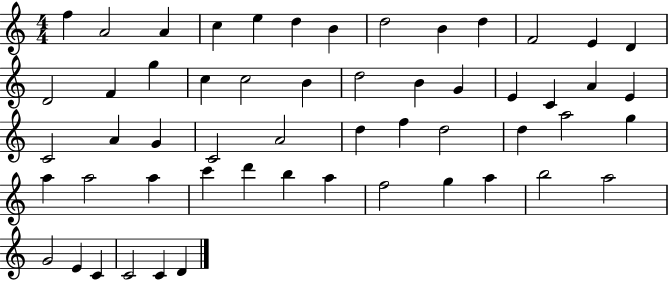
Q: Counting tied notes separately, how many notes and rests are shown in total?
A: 55